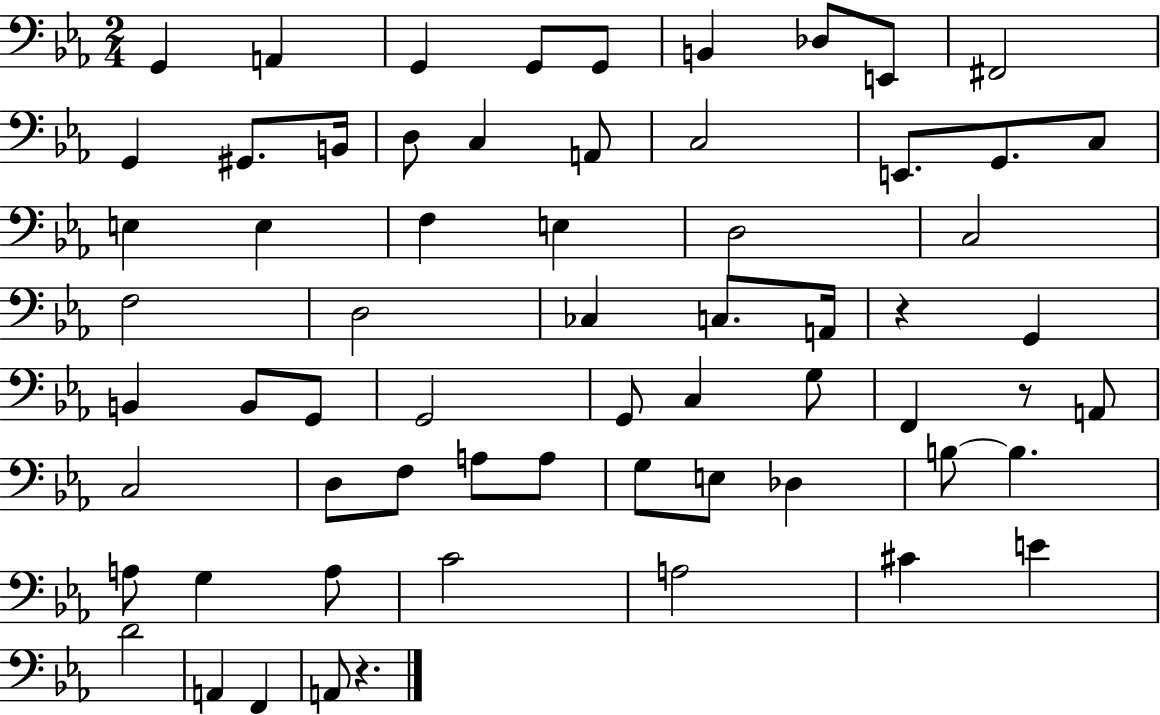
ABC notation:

X:1
T:
M:2/4
L:1/8
K:Eb clef=bass
G,,2 =A,,2 | G,,2 G,, G,, | =B,,2 _D, =E,, | ^F,,4 |
G,,2 ^G,,3/2 =B,,/2 | D, C,2 =A,, | C,4 | =E,,3/2 G,,3/2 C, |
=E,2 =E,2 | F,2 =E,2 | D,4 | C,4 |
F,4 | D,4 | _C,2 =C,3/2 =A,,/2 | z2 G,,2 |
=B,,2 =B,, G,, | G,,4 | G,, C,2 G, | F,,2 z =A,, |
C,4 | D, F, =A, =A, | G, =E, _D,2 | =B,- =B,3 |
=A, G,2 =A, | C4 | =A,4 | ^C2 =E2 |
D4 | =A,,2 F,,2 | =A,, z3 |]